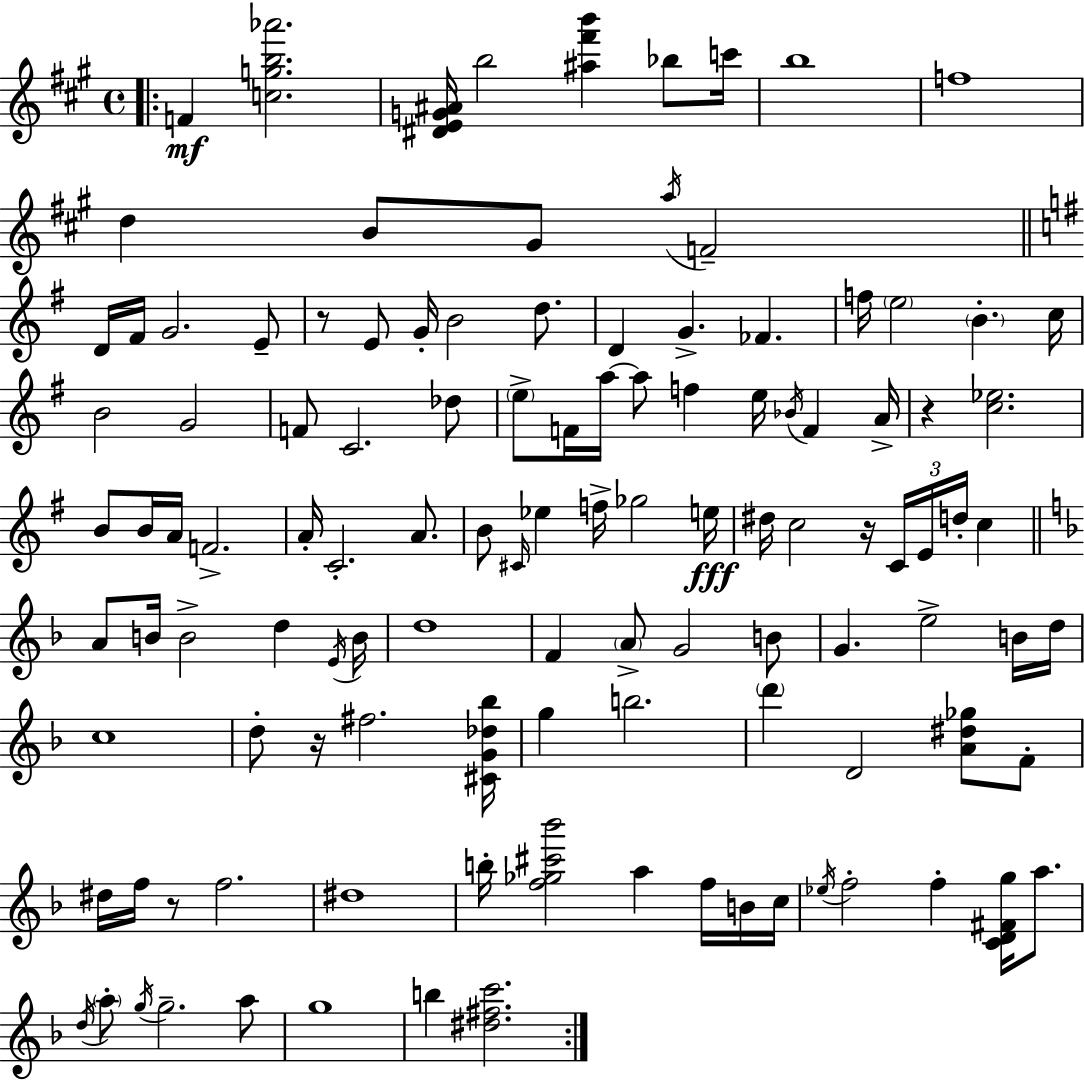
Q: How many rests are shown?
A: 5